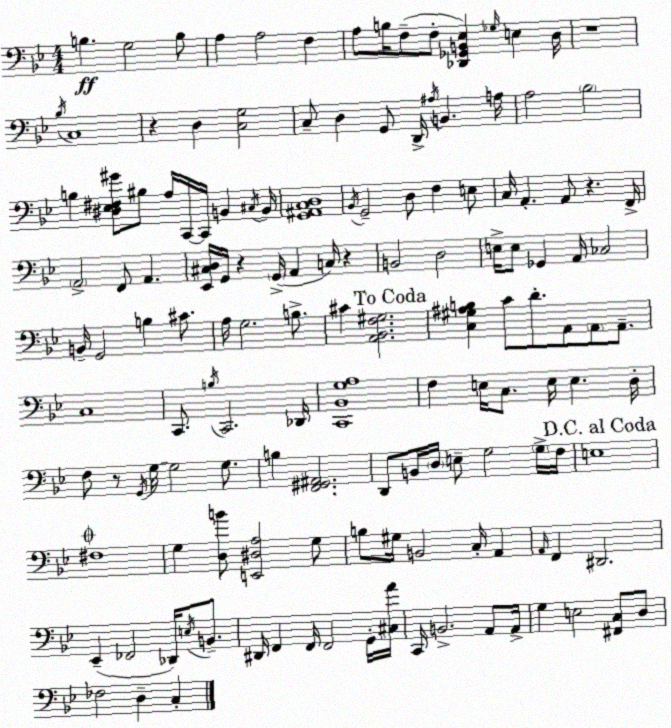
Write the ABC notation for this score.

X:1
T:
M:4/4
L:1/8
K:Bb clef=bass
!ff!=B,3 G,4 =B, | A,2 A,4 F,2 | A, =B,/2 (!tenuto!F, .F, [_D,,_G,,=B,,E,]2) {_G,/2} =E,2 =D,/2 | z8 |
{/B,/2} C,8 | z2 D,2 [C,G,]4 | !tenuto!C, D,2 G,, !accent!D,,/2 {/^A,/2} =B,,3 =A,/2 | A,4 B,4 |
=B,2 [^D,E,^F,^G] ^B, A,/2 C,,/2- C,,/2 =B,,2 {/^C,/2} =B,,/2 | [G,,^A,,C,D,]8 | {/B,,/2} !tenuto!G,,4 D, F,2 =E, | C,/2 .A,,3 A,, z3 !accent!F,,/2 |
!accent!A,,4 F,, A,,3 | [E,,^C,D,]/2 G,,/2 z2 (!accent!G,,/2 A,,2 =C,/2) z2 | =B,,4 D,4 | !accent!=E,/2 =E, _G,,2 A,,/2 _C,4 |
!tenuto!=B,,/2 G,,4 =B,2 ^C3/2 | A,/2 G,6 !accent!=B,3/2 | ^C2 [A,,B,,F,^G,]6 "^To Coda"| [C,^G,^A,=B,]2 C .D3/2 =A,, =A,, !tenuto!=A,,3/2 |
C,8 | C,,3/2 {/=B,/2} C,,6 _D,,/2 | [C,,B,,G,A,]8 | F,2 =E,/2 C,3/2 =E,/2 =E,3 .D,/2 |
F, z {/G,,/2} G,/2- G,4 G,3/2 | =B,2 [F,,^G,,^A,,]6 | D,, =B,,/2 D,/2 !tenuto!=E, G,4 !accent!G,/2 F,/2 | =E,8 "^D.C. al Coda"|
!coda!^F,8 | G,2 [D,=B] [=E,,^D,A,]4 G, | =B, ^G,/2 =B,,4 .C,/2 A,,2 | {A,,/2} F,,2 ^D,,6 |
(!tenuto!E,,2 _F,,4 _D,,/2) {/=E,/2} !tenuto!=B,,3/2 | ^D,,/2 F,,2 F,,/2 F,,4 .G,,/2 [^C,A]/2 | C,,/2 !accent!=B,,6 A,, !accent!A,,/2 | G,2 =E,4 [^F,,C,] D, |
_F,4 !tenuto!D,2 .C,2 |]